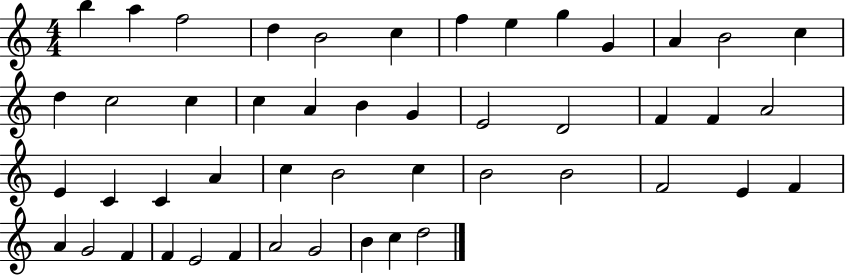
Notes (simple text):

B5/q A5/q F5/h D5/q B4/h C5/q F5/q E5/q G5/q G4/q A4/q B4/h C5/q D5/q C5/h C5/q C5/q A4/q B4/q G4/q E4/h D4/h F4/q F4/q A4/h E4/q C4/q C4/q A4/q C5/q B4/h C5/q B4/h B4/h F4/h E4/q F4/q A4/q G4/h F4/q F4/q E4/h F4/q A4/h G4/h B4/q C5/q D5/h